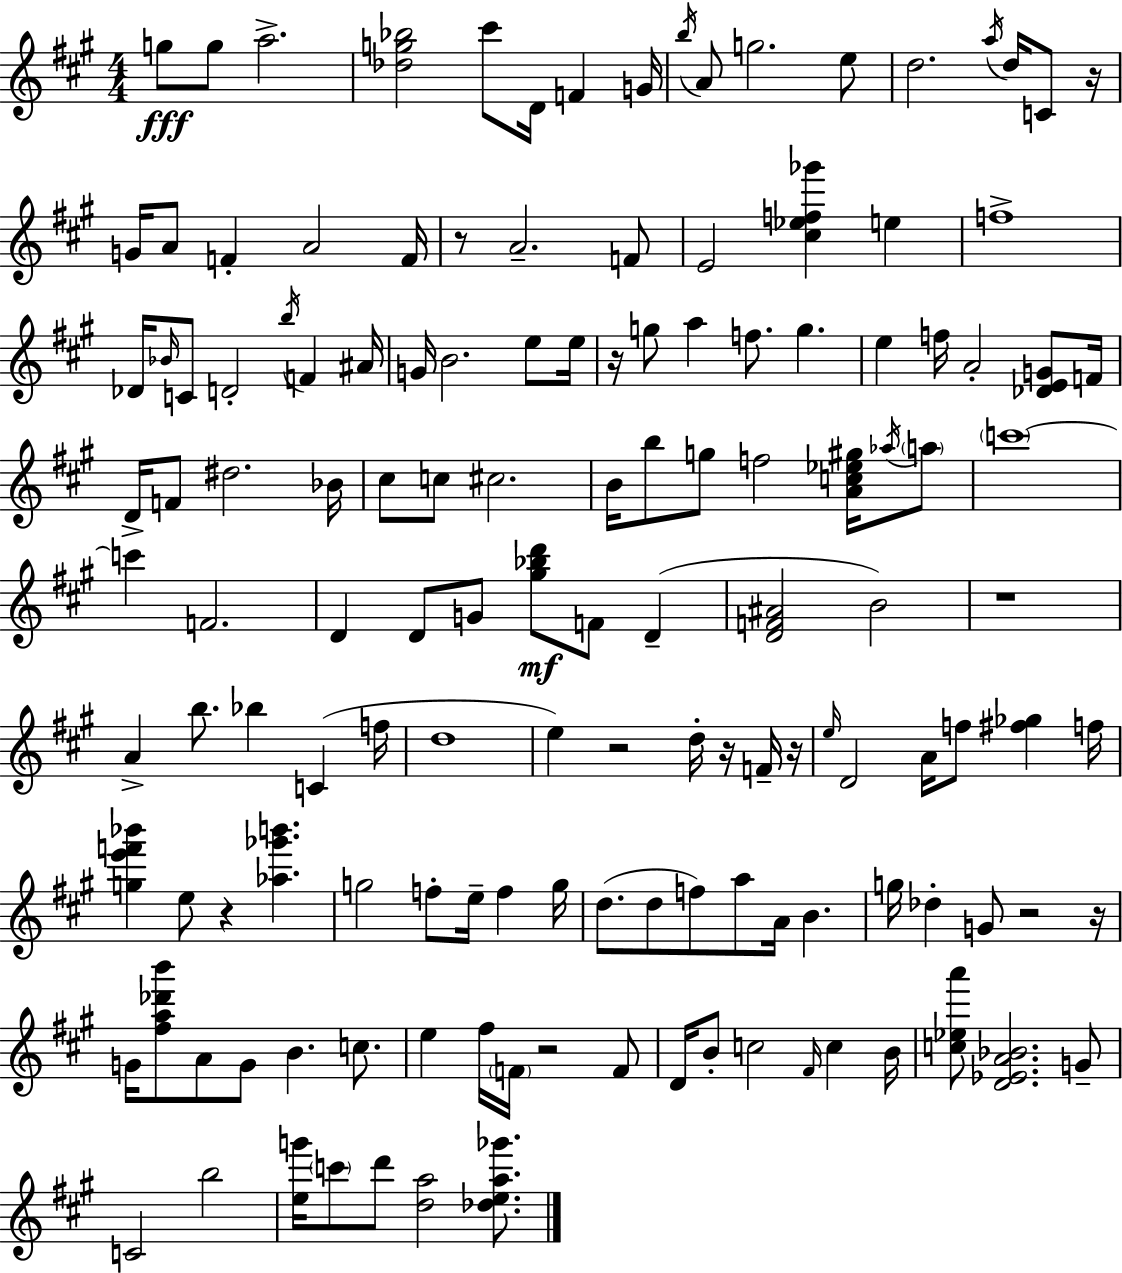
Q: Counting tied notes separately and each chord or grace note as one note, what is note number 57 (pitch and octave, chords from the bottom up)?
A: G5